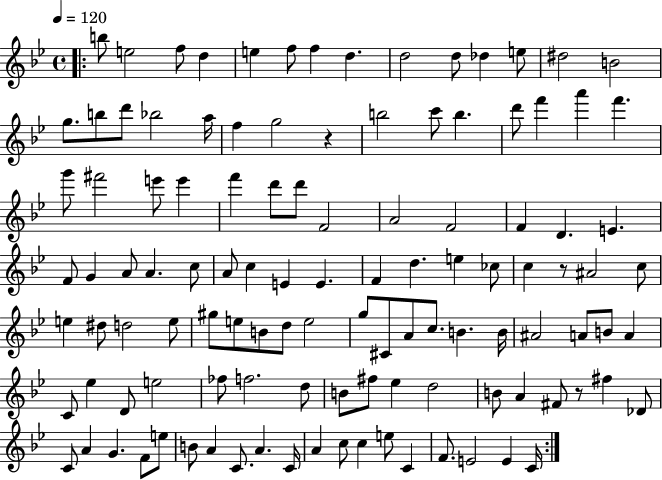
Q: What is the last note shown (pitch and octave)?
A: C4